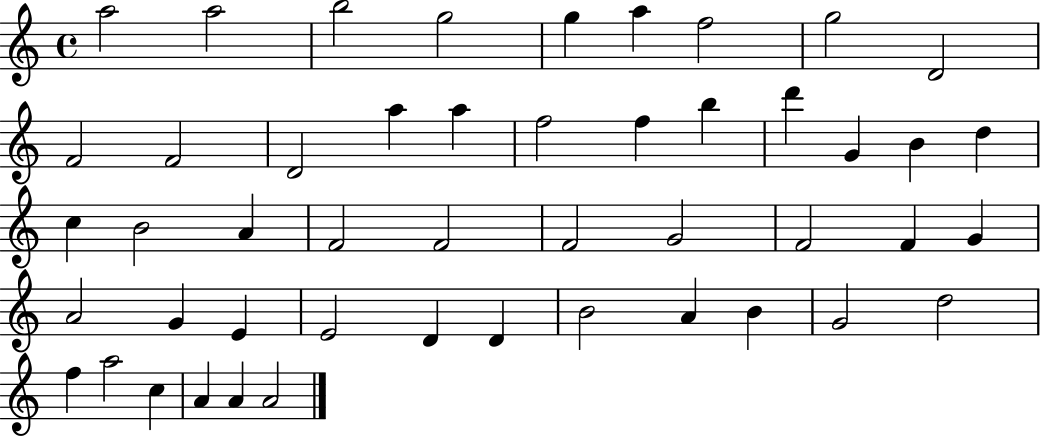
{
  \clef treble
  \time 4/4
  \defaultTimeSignature
  \key c \major
  a''2 a''2 | b''2 g''2 | g''4 a''4 f''2 | g''2 d'2 | \break f'2 f'2 | d'2 a''4 a''4 | f''2 f''4 b''4 | d'''4 g'4 b'4 d''4 | \break c''4 b'2 a'4 | f'2 f'2 | f'2 g'2 | f'2 f'4 g'4 | \break a'2 g'4 e'4 | e'2 d'4 d'4 | b'2 a'4 b'4 | g'2 d''2 | \break f''4 a''2 c''4 | a'4 a'4 a'2 | \bar "|."
}